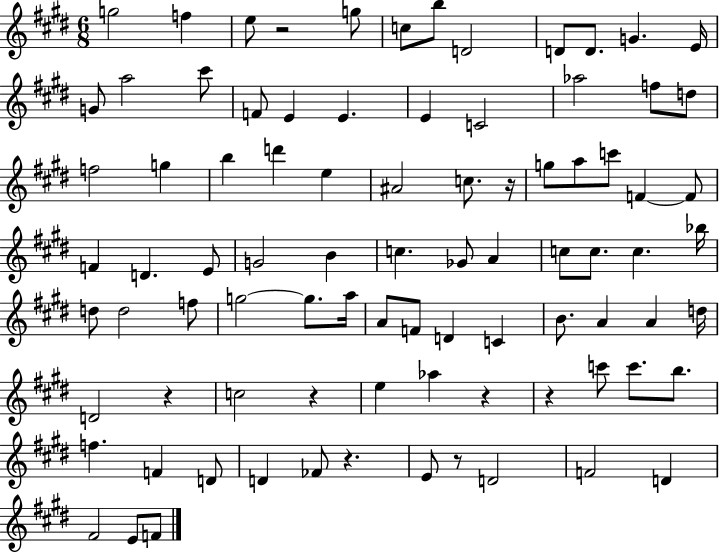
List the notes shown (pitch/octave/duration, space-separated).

G5/h F5/q E5/e R/h G5/e C5/e B5/e D4/h D4/e D4/e. G4/q. E4/s G4/e A5/h C#6/e F4/e E4/q E4/q. E4/q C4/h Ab5/h F5/e D5/e F5/h G5/q B5/q D6/q E5/q A#4/h C5/e. R/s G5/e A5/e C6/e F4/q F4/e F4/q D4/q. E4/e G4/h B4/q C5/q. Gb4/e A4/q C5/e C5/e. C5/q. Bb5/s D5/e D5/h F5/e G5/h G5/e. A5/s A4/e F4/e D4/q C4/q B4/e. A4/q A4/q D5/s D4/h R/q C5/h R/q E5/q Ab5/q R/q R/q C6/e C6/e. B5/e. F5/q. F4/q D4/e D4/q Fb4/e R/q. E4/e R/e D4/h F4/h D4/q F#4/h E4/e F4/e